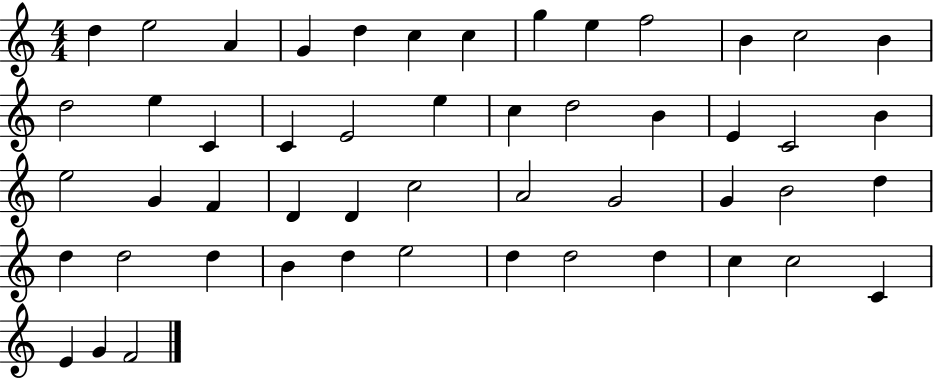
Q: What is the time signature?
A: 4/4